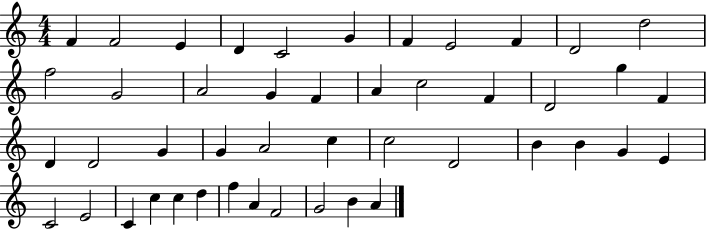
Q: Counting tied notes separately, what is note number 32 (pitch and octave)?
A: B4